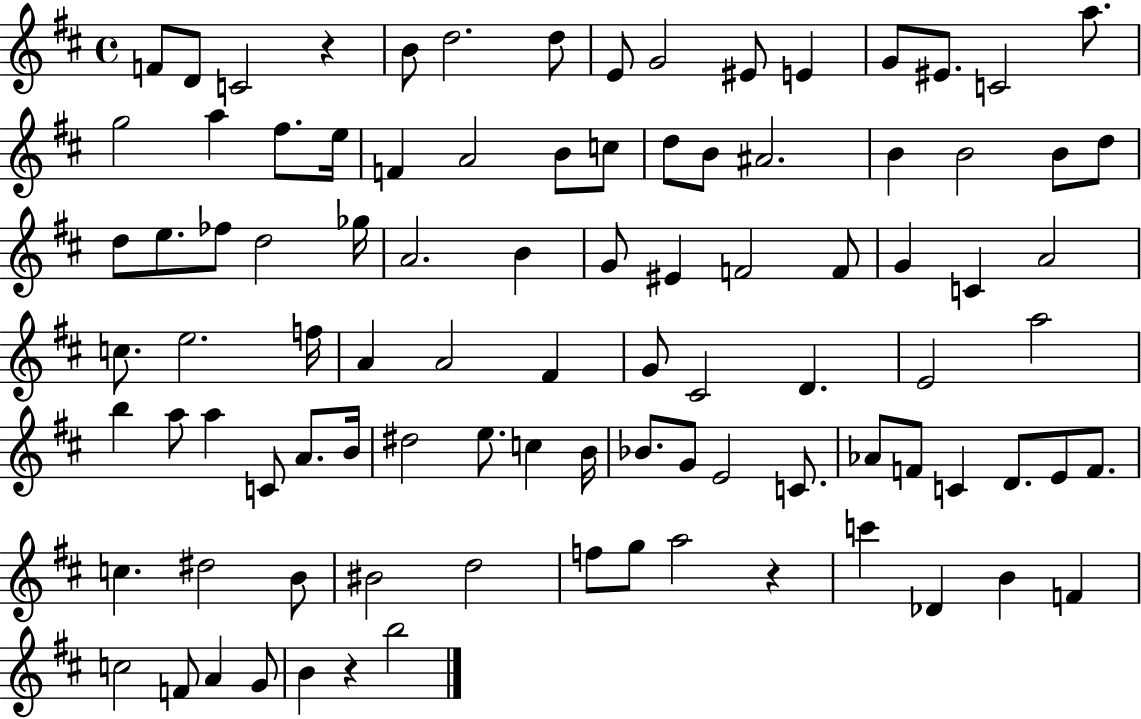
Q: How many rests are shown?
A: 3